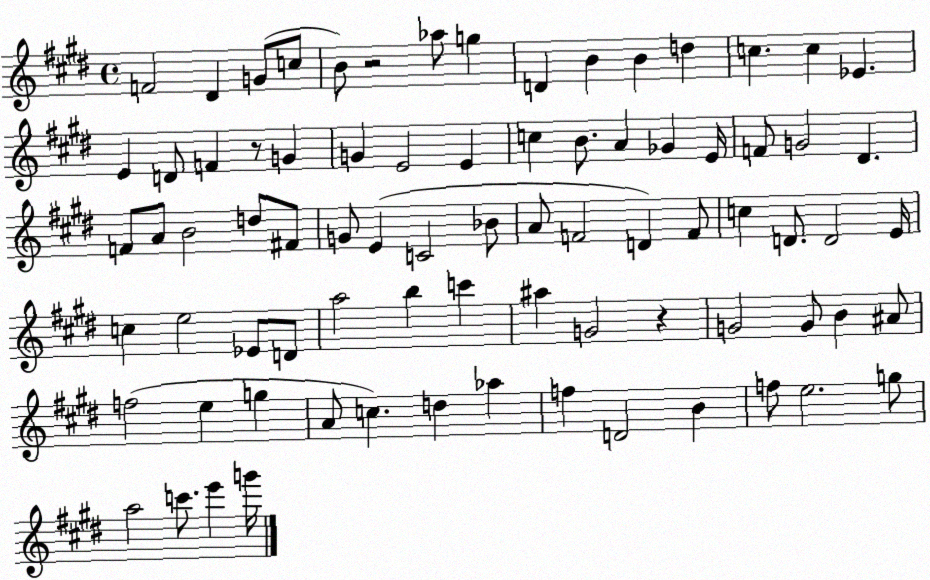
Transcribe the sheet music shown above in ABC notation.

X:1
T:
M:C
L:1/8
K:E
=F4 D2 (=G =c | B) z4 _a =g2 | =D2 B2 B2 =d2 | =c3 =c2 _E3 |
E2 =D =F2 z =G2 | =G2 E4 E2 | =c2 B3/2 A2 _G2 E/2 | =F =G4 D3 |
=F A B4 =d ^F | =G (E2 =C4 _B | A =F4 =D2) =F | =c2 =D3/2 =D4 E/2 |
=c2 e4 _E =D | a4 b2 =c'2 | ^a2 =G4 z2 | =G4 =G B2 ^A |
(=f4 e2 =g2 | A =c3) =d2 _a2 | =f2 =D4 B2 | =f e6 =g |
a4 =c'3/2 e'2 =g'/2 |]